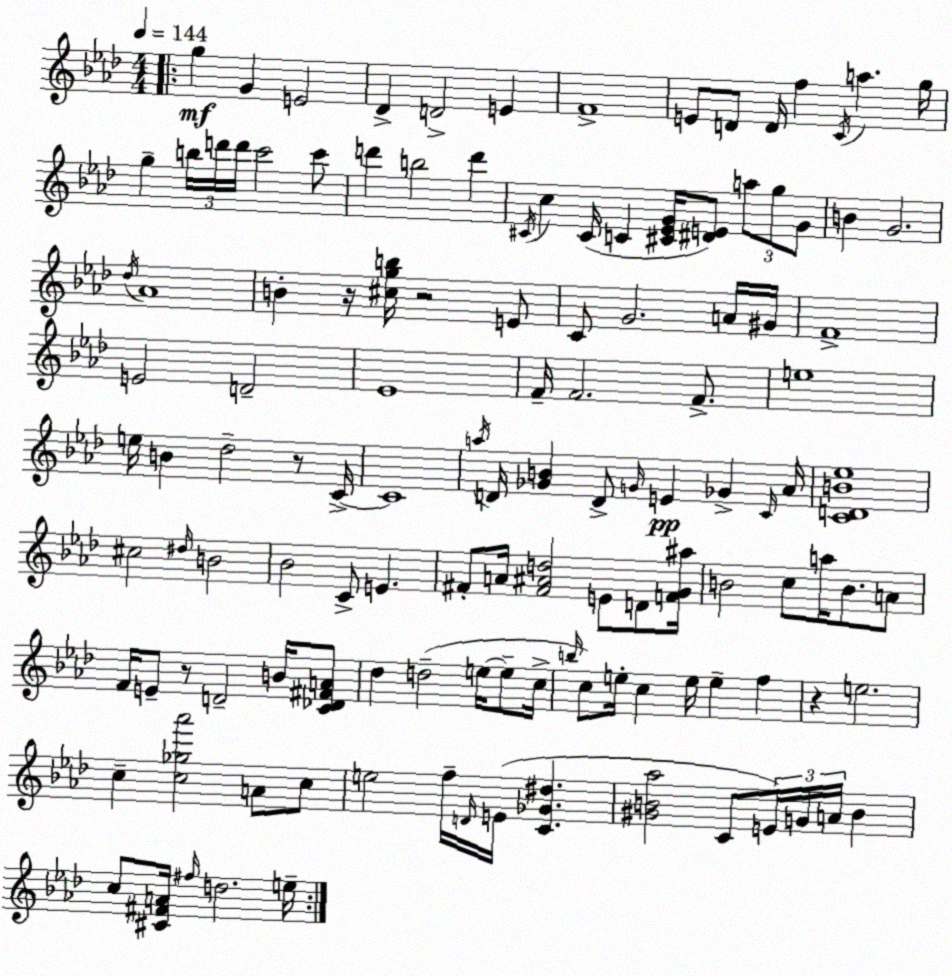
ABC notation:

X:1
T:
M:4/4
L:1/8
Q:1/4=144
K:Ab
|: !mf!g2 G2 =E4 | !accent!D2 !accent!=D4 =E2 | !accent!F8 | =E =D =D/2 f2 {/C/2} =a3 g/2 |
!tenuto!g2 (3=b/2 =d'/2 =d'/2 c'4 c' | =d'2 =b4 =d'2 | {/^C/2} =c2 (^C/2 =C2 [^CEG]/2 [^D=E]) (3=a g G | =B2 G6 |
{/d/2} A8 | .=B2 z/2 [^cg=b]/2 z4 =E | C G6 =A/2 ^G/2 | !accent!F8 |
=E4 !tenuto!=D4 | E8 | !tenuto!F/2 F6 !accent!F3/2 | =e8 |
=e/2 =B2 !tenuto!d4 z !accent!C/2- | C8 | {/=a/2} =D/2 [_G=B]2 !accent!=D {=G/2} !pp!=E2 !accent!_G2 {C/2} _A/2 | [C=D=Be]8 |
^c4 {^d/2} =B4 | B4 !accent!C =E3 | .^F =A/2 [^F^A=d]4 =E =D [=FG^a]/2 | =B4 c =a/2 =B3/2 =A |
F/2 !tenuto!=E z !tenuto!=D4 =B/2 [C_D^F=A] | d2 (!tenuto!=d4 =e/2- !tenuto!=e !accent!c/2 | {=b/2} c) .=e/2 c2 =e/2 !tenuto!=e2 f2 | z2 =e6 |
!tenuto!c2 [c_ga']4 =A c | =e4 !tenuto!f/2 {=D/2} (=E/2 [C_G^d]3 | [^G=Ba]4 C (3=E/2) =G/2 =A/2 =B2 | c [^C^F=A]/2 {^f/2} =d6 !tenuto!=e/2 :|